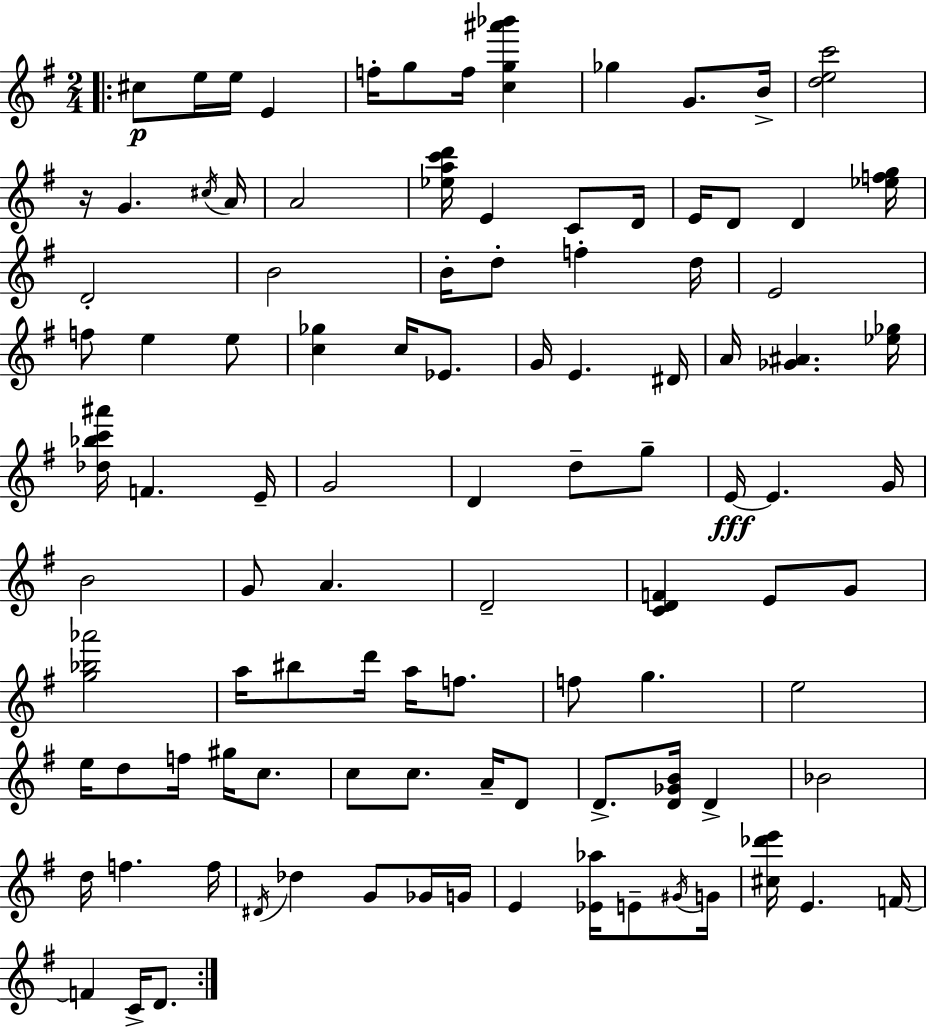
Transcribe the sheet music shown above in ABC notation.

X:1
T:
M:2/4
L:1/8
K:G
|: !p!^c e/2 e/2 E2 | .=f/2 g =f/2 [cg^a'_b']2 | _g2 =G3/2 !accent!B/2 | [dec']4 |
z/2 G3 {/^c/2} A/2 | A4 | [_eac'd']/2 =E2 C D/2 | E/2 D D2 [_e=fg]/2 |
.D4 | B4 | .B/2 .d .=f2 d/2 | E4 |
=f e2 e | [c_g]2 c/2 _E3/2 | G/2 E3 ^D/2 | A/2 [_G^A]3 [_e_g]/2 |
[_d_bc'^a']/2 =F3 !tenuto!E/2 | G4 | D2 !tenuto!d !tenuto!g | !fff!E/2- E3 G/2 |
B4 | G A3 | !tenuto!D4 | [CD=F]2 E G |
[g_b_a']4 | a/2 ^b d'/2 a/2 =f3/2 | =f g3 | e4 |
e/2 d =f/2 ^g/2 c3/2 | c c3/2 !tenuto!A/2 D | !accent!D3/2 [D_GB]/2 !accent!D2 | _B4 |
d/2 =f3 =f/2 | {/^D/2} _d2 G _G/2 =G/2 | E2 [_E_a]/2 !tenuto!=E {/^G/2} =G/2 | [^c_d'e']/2 E3 =F/2- |
=F2 !accent!C/2 D3/2 :|